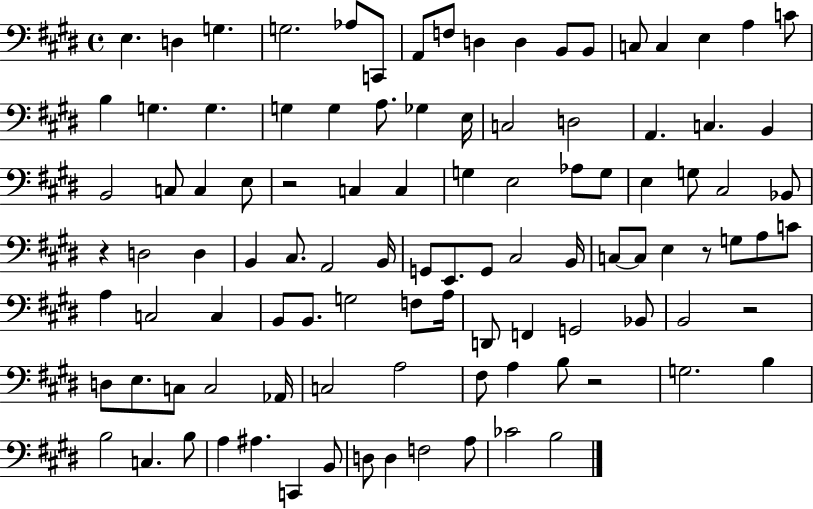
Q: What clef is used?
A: bass